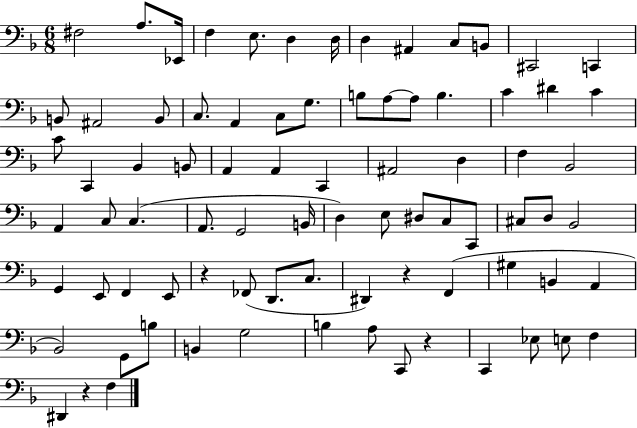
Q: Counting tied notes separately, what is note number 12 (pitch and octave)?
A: C#2